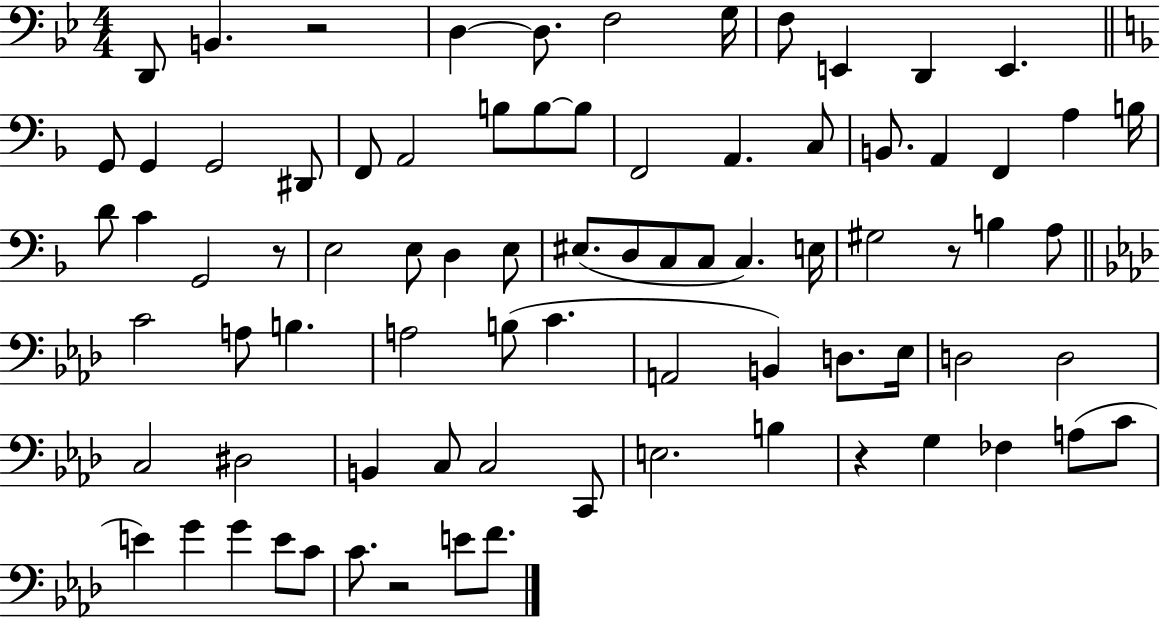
{
  \clef bass
  \numericTimeSignature
  \time 4/4
  \key bes \major
  d,8 b,4. r2 | d4~ d8. f2 g16 | f8 e,4 d,4 e,4. | \bar "||" \break \key d \minor g,8 g,4 g,2 dis,8 | f,8 a,2 b8 b8~ b8 | f,2 a,4. c8 | b,8. a,4 f,4 a4 b16 | \break d'8 c'4 g,2 r8 | e2 e8 d4 e8 | eis8.( d8 c8 c8 c4.) e16 | gis2 r8 b4 a8 | \break \bar "||" \break \key f \minor c'2 a8 b4. | a2 b8( c'4. | a,2 b,4) d8. ees16 | d2 d2 | \break c2 dis2 | b,4 c8 c2 c,8 | e2. b4 | r4 g4 fes4 a8( c'8 | \break e'4) g'4 g'4 e'8 c'8 | c'8. r2 e'8 f'8. | \bar "|."
}